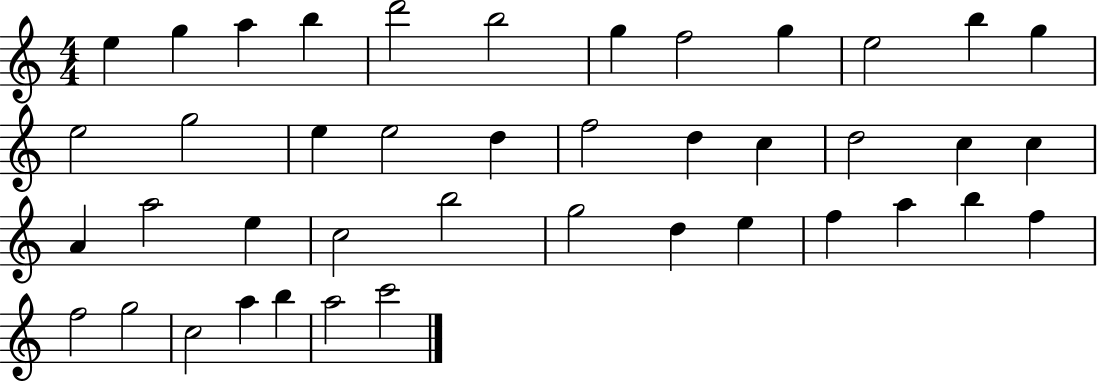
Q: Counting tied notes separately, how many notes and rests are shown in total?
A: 42